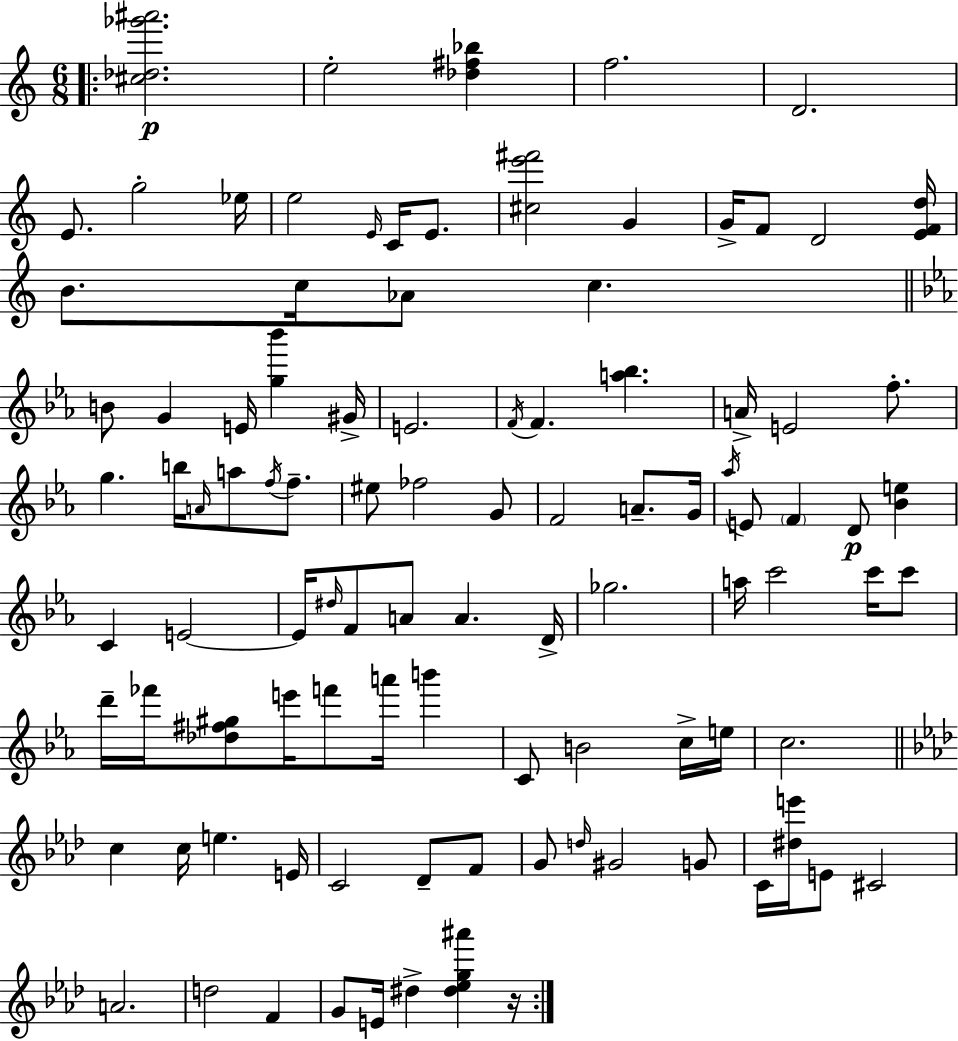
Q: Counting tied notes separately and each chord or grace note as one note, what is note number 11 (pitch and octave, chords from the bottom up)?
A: C4